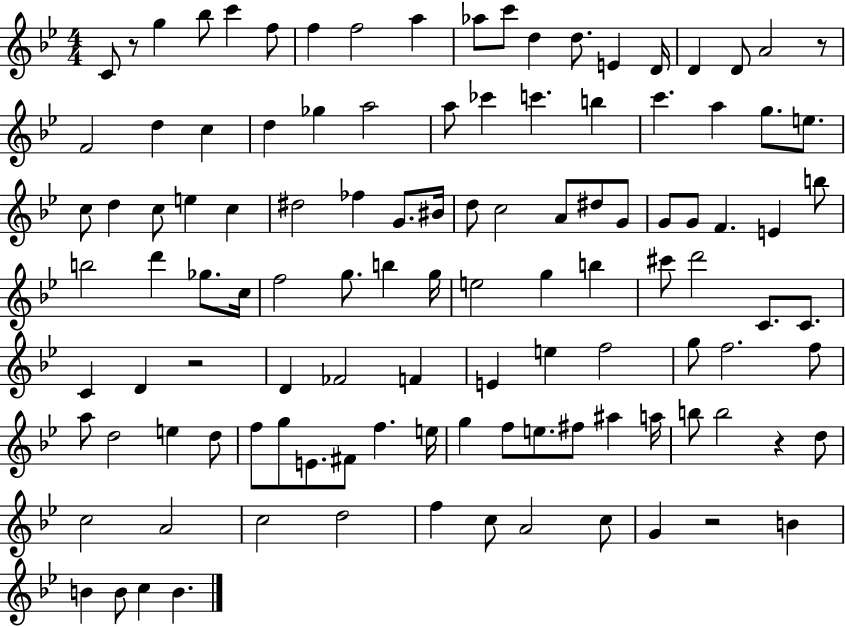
{
  \clef treble
  \numericTimeSignature
  \time 4/4
  \key bes \major
  c'8 r8 g''4 bes''8 c'''4 f''8 | f''4 f''2 a''4 | aes''8 c'''8 d''4 d''8. e'4 d'16 | d'4 d'8 a'2 r8 | \break f'2 d''4 c''4 | d''4 ges''4 a''2 | a''8 ces'''4 c'''4. b''4 | c'''4. a''4 g''8. e''8. | \break c''8 d''4 c''8 e''4 c''4 | dis''2 fes''4 g'8. bis'16 | d''8 c''2 a'8 dis''8 g'8 | g'8 g'8 f'4. e'4 b''8 | \break b''2 d'''4 ges''8. c''16 | f''2 g''8. b''4 g''16 | e''2 g''4 b''4 | cis'''8 d'''2 c'8. c'8. | \break c'4 d'4 r2 | d'4 fes'2 f'4 | e'4 e''4 f''2 | g''8 f''2. f''8 | \break a''8 d''2 e''4 d''8 | f''8 g''8 e'8. fis'8 f''4. e''16 | g''4 f''8 e''8. fis''8 ais''4 a''16 | b''8 b''2 r4 d''8 | \break c''2 a'2 | c''2 d''2 | f''4 c''8 a'2 c''8 | g'4 r2 b'4 | \break b'4 b'8 c''4 b'4. | \bar "|."
}